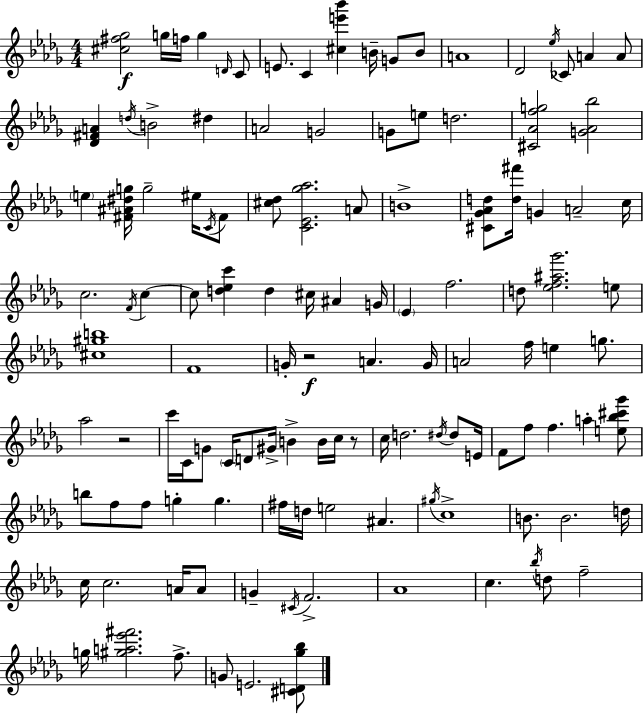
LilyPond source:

{
  \clef treble
  \numericTimeSignature
  \time 4/4
  \key bes \minor
  <cis'' fis'' ges''>2\f g''16 f''16 g''4 \grace { d'16 } c'8 | e'8. c'4 <cis'' e''' bes'''>4 b'16-- g'8 b'8 | a'1 | des'2 \acciaccatura { ees''16 } ces'8 a'4 a'8 | \break <des' fis' a'>4 \acciaccatura { d''16 } b'2-> dis''4 | a'2 g'2 | g'8 e''8 d''2. | <cis' aes' f'' g''>2 <g' aes' bes''>2 | \break \parenthesize e''4 <fis' ais' dis'' g''>16 g''2-- eis''16 \acciaccatura { c'16 } fis'8 | <cis'' des''>8 <c' ees' ges'' aes''>2. a'8 | b'1-> | <cis' ges' aes' d''>8 <d'' fis'''>16 g'4 a'2-- c''16 | \break c''2. \acciaccatura { f'16 } c''4~ | c''8 <d'' ees'' c'''>4 d''4 cis''16 ais'4 g'16 | \parenthesize ees'4 f''2. | d''8 <ees'' f'' ais'' ges'''>2. e''8 | \break <cis'' gis'' b''>1 | f'1 | g'16-. r2\f a'4. g'16 | a'2 f''16 e''4 g''8. | \break aes''2 r2 | c'''16 c'16 g'8 \parenthesize c'16 d'8 gis'16-> b'4-> b'16 c''16 r8 | c''16 d''2. \acciaccatura { dis''16 } dis''8 e'16 | f'8 f''8 f''4. a''4-. <e'' bes'' cis''' ges'''>8 | \break b''8 f''8 f''8 g''4-. g''4. | fis''16 d''16 e''2 ais'4. | \acciaccatura { gis''16 } c''1-> | b'8. b'2. d''16 | \break c''16 c''2. a'16 a'8 | g'4-- \acciaccatura { cis'16 } f'2.-> | aes'1 | c''4. \acciaccatura { bes''16 } d''8 f''2-- | \break g''16 <gis'' a'' ees''' fis'''>2. f''8.-> | g'8 e'2. <cis' d' ges'' bes''>8 | \bar "|."
}